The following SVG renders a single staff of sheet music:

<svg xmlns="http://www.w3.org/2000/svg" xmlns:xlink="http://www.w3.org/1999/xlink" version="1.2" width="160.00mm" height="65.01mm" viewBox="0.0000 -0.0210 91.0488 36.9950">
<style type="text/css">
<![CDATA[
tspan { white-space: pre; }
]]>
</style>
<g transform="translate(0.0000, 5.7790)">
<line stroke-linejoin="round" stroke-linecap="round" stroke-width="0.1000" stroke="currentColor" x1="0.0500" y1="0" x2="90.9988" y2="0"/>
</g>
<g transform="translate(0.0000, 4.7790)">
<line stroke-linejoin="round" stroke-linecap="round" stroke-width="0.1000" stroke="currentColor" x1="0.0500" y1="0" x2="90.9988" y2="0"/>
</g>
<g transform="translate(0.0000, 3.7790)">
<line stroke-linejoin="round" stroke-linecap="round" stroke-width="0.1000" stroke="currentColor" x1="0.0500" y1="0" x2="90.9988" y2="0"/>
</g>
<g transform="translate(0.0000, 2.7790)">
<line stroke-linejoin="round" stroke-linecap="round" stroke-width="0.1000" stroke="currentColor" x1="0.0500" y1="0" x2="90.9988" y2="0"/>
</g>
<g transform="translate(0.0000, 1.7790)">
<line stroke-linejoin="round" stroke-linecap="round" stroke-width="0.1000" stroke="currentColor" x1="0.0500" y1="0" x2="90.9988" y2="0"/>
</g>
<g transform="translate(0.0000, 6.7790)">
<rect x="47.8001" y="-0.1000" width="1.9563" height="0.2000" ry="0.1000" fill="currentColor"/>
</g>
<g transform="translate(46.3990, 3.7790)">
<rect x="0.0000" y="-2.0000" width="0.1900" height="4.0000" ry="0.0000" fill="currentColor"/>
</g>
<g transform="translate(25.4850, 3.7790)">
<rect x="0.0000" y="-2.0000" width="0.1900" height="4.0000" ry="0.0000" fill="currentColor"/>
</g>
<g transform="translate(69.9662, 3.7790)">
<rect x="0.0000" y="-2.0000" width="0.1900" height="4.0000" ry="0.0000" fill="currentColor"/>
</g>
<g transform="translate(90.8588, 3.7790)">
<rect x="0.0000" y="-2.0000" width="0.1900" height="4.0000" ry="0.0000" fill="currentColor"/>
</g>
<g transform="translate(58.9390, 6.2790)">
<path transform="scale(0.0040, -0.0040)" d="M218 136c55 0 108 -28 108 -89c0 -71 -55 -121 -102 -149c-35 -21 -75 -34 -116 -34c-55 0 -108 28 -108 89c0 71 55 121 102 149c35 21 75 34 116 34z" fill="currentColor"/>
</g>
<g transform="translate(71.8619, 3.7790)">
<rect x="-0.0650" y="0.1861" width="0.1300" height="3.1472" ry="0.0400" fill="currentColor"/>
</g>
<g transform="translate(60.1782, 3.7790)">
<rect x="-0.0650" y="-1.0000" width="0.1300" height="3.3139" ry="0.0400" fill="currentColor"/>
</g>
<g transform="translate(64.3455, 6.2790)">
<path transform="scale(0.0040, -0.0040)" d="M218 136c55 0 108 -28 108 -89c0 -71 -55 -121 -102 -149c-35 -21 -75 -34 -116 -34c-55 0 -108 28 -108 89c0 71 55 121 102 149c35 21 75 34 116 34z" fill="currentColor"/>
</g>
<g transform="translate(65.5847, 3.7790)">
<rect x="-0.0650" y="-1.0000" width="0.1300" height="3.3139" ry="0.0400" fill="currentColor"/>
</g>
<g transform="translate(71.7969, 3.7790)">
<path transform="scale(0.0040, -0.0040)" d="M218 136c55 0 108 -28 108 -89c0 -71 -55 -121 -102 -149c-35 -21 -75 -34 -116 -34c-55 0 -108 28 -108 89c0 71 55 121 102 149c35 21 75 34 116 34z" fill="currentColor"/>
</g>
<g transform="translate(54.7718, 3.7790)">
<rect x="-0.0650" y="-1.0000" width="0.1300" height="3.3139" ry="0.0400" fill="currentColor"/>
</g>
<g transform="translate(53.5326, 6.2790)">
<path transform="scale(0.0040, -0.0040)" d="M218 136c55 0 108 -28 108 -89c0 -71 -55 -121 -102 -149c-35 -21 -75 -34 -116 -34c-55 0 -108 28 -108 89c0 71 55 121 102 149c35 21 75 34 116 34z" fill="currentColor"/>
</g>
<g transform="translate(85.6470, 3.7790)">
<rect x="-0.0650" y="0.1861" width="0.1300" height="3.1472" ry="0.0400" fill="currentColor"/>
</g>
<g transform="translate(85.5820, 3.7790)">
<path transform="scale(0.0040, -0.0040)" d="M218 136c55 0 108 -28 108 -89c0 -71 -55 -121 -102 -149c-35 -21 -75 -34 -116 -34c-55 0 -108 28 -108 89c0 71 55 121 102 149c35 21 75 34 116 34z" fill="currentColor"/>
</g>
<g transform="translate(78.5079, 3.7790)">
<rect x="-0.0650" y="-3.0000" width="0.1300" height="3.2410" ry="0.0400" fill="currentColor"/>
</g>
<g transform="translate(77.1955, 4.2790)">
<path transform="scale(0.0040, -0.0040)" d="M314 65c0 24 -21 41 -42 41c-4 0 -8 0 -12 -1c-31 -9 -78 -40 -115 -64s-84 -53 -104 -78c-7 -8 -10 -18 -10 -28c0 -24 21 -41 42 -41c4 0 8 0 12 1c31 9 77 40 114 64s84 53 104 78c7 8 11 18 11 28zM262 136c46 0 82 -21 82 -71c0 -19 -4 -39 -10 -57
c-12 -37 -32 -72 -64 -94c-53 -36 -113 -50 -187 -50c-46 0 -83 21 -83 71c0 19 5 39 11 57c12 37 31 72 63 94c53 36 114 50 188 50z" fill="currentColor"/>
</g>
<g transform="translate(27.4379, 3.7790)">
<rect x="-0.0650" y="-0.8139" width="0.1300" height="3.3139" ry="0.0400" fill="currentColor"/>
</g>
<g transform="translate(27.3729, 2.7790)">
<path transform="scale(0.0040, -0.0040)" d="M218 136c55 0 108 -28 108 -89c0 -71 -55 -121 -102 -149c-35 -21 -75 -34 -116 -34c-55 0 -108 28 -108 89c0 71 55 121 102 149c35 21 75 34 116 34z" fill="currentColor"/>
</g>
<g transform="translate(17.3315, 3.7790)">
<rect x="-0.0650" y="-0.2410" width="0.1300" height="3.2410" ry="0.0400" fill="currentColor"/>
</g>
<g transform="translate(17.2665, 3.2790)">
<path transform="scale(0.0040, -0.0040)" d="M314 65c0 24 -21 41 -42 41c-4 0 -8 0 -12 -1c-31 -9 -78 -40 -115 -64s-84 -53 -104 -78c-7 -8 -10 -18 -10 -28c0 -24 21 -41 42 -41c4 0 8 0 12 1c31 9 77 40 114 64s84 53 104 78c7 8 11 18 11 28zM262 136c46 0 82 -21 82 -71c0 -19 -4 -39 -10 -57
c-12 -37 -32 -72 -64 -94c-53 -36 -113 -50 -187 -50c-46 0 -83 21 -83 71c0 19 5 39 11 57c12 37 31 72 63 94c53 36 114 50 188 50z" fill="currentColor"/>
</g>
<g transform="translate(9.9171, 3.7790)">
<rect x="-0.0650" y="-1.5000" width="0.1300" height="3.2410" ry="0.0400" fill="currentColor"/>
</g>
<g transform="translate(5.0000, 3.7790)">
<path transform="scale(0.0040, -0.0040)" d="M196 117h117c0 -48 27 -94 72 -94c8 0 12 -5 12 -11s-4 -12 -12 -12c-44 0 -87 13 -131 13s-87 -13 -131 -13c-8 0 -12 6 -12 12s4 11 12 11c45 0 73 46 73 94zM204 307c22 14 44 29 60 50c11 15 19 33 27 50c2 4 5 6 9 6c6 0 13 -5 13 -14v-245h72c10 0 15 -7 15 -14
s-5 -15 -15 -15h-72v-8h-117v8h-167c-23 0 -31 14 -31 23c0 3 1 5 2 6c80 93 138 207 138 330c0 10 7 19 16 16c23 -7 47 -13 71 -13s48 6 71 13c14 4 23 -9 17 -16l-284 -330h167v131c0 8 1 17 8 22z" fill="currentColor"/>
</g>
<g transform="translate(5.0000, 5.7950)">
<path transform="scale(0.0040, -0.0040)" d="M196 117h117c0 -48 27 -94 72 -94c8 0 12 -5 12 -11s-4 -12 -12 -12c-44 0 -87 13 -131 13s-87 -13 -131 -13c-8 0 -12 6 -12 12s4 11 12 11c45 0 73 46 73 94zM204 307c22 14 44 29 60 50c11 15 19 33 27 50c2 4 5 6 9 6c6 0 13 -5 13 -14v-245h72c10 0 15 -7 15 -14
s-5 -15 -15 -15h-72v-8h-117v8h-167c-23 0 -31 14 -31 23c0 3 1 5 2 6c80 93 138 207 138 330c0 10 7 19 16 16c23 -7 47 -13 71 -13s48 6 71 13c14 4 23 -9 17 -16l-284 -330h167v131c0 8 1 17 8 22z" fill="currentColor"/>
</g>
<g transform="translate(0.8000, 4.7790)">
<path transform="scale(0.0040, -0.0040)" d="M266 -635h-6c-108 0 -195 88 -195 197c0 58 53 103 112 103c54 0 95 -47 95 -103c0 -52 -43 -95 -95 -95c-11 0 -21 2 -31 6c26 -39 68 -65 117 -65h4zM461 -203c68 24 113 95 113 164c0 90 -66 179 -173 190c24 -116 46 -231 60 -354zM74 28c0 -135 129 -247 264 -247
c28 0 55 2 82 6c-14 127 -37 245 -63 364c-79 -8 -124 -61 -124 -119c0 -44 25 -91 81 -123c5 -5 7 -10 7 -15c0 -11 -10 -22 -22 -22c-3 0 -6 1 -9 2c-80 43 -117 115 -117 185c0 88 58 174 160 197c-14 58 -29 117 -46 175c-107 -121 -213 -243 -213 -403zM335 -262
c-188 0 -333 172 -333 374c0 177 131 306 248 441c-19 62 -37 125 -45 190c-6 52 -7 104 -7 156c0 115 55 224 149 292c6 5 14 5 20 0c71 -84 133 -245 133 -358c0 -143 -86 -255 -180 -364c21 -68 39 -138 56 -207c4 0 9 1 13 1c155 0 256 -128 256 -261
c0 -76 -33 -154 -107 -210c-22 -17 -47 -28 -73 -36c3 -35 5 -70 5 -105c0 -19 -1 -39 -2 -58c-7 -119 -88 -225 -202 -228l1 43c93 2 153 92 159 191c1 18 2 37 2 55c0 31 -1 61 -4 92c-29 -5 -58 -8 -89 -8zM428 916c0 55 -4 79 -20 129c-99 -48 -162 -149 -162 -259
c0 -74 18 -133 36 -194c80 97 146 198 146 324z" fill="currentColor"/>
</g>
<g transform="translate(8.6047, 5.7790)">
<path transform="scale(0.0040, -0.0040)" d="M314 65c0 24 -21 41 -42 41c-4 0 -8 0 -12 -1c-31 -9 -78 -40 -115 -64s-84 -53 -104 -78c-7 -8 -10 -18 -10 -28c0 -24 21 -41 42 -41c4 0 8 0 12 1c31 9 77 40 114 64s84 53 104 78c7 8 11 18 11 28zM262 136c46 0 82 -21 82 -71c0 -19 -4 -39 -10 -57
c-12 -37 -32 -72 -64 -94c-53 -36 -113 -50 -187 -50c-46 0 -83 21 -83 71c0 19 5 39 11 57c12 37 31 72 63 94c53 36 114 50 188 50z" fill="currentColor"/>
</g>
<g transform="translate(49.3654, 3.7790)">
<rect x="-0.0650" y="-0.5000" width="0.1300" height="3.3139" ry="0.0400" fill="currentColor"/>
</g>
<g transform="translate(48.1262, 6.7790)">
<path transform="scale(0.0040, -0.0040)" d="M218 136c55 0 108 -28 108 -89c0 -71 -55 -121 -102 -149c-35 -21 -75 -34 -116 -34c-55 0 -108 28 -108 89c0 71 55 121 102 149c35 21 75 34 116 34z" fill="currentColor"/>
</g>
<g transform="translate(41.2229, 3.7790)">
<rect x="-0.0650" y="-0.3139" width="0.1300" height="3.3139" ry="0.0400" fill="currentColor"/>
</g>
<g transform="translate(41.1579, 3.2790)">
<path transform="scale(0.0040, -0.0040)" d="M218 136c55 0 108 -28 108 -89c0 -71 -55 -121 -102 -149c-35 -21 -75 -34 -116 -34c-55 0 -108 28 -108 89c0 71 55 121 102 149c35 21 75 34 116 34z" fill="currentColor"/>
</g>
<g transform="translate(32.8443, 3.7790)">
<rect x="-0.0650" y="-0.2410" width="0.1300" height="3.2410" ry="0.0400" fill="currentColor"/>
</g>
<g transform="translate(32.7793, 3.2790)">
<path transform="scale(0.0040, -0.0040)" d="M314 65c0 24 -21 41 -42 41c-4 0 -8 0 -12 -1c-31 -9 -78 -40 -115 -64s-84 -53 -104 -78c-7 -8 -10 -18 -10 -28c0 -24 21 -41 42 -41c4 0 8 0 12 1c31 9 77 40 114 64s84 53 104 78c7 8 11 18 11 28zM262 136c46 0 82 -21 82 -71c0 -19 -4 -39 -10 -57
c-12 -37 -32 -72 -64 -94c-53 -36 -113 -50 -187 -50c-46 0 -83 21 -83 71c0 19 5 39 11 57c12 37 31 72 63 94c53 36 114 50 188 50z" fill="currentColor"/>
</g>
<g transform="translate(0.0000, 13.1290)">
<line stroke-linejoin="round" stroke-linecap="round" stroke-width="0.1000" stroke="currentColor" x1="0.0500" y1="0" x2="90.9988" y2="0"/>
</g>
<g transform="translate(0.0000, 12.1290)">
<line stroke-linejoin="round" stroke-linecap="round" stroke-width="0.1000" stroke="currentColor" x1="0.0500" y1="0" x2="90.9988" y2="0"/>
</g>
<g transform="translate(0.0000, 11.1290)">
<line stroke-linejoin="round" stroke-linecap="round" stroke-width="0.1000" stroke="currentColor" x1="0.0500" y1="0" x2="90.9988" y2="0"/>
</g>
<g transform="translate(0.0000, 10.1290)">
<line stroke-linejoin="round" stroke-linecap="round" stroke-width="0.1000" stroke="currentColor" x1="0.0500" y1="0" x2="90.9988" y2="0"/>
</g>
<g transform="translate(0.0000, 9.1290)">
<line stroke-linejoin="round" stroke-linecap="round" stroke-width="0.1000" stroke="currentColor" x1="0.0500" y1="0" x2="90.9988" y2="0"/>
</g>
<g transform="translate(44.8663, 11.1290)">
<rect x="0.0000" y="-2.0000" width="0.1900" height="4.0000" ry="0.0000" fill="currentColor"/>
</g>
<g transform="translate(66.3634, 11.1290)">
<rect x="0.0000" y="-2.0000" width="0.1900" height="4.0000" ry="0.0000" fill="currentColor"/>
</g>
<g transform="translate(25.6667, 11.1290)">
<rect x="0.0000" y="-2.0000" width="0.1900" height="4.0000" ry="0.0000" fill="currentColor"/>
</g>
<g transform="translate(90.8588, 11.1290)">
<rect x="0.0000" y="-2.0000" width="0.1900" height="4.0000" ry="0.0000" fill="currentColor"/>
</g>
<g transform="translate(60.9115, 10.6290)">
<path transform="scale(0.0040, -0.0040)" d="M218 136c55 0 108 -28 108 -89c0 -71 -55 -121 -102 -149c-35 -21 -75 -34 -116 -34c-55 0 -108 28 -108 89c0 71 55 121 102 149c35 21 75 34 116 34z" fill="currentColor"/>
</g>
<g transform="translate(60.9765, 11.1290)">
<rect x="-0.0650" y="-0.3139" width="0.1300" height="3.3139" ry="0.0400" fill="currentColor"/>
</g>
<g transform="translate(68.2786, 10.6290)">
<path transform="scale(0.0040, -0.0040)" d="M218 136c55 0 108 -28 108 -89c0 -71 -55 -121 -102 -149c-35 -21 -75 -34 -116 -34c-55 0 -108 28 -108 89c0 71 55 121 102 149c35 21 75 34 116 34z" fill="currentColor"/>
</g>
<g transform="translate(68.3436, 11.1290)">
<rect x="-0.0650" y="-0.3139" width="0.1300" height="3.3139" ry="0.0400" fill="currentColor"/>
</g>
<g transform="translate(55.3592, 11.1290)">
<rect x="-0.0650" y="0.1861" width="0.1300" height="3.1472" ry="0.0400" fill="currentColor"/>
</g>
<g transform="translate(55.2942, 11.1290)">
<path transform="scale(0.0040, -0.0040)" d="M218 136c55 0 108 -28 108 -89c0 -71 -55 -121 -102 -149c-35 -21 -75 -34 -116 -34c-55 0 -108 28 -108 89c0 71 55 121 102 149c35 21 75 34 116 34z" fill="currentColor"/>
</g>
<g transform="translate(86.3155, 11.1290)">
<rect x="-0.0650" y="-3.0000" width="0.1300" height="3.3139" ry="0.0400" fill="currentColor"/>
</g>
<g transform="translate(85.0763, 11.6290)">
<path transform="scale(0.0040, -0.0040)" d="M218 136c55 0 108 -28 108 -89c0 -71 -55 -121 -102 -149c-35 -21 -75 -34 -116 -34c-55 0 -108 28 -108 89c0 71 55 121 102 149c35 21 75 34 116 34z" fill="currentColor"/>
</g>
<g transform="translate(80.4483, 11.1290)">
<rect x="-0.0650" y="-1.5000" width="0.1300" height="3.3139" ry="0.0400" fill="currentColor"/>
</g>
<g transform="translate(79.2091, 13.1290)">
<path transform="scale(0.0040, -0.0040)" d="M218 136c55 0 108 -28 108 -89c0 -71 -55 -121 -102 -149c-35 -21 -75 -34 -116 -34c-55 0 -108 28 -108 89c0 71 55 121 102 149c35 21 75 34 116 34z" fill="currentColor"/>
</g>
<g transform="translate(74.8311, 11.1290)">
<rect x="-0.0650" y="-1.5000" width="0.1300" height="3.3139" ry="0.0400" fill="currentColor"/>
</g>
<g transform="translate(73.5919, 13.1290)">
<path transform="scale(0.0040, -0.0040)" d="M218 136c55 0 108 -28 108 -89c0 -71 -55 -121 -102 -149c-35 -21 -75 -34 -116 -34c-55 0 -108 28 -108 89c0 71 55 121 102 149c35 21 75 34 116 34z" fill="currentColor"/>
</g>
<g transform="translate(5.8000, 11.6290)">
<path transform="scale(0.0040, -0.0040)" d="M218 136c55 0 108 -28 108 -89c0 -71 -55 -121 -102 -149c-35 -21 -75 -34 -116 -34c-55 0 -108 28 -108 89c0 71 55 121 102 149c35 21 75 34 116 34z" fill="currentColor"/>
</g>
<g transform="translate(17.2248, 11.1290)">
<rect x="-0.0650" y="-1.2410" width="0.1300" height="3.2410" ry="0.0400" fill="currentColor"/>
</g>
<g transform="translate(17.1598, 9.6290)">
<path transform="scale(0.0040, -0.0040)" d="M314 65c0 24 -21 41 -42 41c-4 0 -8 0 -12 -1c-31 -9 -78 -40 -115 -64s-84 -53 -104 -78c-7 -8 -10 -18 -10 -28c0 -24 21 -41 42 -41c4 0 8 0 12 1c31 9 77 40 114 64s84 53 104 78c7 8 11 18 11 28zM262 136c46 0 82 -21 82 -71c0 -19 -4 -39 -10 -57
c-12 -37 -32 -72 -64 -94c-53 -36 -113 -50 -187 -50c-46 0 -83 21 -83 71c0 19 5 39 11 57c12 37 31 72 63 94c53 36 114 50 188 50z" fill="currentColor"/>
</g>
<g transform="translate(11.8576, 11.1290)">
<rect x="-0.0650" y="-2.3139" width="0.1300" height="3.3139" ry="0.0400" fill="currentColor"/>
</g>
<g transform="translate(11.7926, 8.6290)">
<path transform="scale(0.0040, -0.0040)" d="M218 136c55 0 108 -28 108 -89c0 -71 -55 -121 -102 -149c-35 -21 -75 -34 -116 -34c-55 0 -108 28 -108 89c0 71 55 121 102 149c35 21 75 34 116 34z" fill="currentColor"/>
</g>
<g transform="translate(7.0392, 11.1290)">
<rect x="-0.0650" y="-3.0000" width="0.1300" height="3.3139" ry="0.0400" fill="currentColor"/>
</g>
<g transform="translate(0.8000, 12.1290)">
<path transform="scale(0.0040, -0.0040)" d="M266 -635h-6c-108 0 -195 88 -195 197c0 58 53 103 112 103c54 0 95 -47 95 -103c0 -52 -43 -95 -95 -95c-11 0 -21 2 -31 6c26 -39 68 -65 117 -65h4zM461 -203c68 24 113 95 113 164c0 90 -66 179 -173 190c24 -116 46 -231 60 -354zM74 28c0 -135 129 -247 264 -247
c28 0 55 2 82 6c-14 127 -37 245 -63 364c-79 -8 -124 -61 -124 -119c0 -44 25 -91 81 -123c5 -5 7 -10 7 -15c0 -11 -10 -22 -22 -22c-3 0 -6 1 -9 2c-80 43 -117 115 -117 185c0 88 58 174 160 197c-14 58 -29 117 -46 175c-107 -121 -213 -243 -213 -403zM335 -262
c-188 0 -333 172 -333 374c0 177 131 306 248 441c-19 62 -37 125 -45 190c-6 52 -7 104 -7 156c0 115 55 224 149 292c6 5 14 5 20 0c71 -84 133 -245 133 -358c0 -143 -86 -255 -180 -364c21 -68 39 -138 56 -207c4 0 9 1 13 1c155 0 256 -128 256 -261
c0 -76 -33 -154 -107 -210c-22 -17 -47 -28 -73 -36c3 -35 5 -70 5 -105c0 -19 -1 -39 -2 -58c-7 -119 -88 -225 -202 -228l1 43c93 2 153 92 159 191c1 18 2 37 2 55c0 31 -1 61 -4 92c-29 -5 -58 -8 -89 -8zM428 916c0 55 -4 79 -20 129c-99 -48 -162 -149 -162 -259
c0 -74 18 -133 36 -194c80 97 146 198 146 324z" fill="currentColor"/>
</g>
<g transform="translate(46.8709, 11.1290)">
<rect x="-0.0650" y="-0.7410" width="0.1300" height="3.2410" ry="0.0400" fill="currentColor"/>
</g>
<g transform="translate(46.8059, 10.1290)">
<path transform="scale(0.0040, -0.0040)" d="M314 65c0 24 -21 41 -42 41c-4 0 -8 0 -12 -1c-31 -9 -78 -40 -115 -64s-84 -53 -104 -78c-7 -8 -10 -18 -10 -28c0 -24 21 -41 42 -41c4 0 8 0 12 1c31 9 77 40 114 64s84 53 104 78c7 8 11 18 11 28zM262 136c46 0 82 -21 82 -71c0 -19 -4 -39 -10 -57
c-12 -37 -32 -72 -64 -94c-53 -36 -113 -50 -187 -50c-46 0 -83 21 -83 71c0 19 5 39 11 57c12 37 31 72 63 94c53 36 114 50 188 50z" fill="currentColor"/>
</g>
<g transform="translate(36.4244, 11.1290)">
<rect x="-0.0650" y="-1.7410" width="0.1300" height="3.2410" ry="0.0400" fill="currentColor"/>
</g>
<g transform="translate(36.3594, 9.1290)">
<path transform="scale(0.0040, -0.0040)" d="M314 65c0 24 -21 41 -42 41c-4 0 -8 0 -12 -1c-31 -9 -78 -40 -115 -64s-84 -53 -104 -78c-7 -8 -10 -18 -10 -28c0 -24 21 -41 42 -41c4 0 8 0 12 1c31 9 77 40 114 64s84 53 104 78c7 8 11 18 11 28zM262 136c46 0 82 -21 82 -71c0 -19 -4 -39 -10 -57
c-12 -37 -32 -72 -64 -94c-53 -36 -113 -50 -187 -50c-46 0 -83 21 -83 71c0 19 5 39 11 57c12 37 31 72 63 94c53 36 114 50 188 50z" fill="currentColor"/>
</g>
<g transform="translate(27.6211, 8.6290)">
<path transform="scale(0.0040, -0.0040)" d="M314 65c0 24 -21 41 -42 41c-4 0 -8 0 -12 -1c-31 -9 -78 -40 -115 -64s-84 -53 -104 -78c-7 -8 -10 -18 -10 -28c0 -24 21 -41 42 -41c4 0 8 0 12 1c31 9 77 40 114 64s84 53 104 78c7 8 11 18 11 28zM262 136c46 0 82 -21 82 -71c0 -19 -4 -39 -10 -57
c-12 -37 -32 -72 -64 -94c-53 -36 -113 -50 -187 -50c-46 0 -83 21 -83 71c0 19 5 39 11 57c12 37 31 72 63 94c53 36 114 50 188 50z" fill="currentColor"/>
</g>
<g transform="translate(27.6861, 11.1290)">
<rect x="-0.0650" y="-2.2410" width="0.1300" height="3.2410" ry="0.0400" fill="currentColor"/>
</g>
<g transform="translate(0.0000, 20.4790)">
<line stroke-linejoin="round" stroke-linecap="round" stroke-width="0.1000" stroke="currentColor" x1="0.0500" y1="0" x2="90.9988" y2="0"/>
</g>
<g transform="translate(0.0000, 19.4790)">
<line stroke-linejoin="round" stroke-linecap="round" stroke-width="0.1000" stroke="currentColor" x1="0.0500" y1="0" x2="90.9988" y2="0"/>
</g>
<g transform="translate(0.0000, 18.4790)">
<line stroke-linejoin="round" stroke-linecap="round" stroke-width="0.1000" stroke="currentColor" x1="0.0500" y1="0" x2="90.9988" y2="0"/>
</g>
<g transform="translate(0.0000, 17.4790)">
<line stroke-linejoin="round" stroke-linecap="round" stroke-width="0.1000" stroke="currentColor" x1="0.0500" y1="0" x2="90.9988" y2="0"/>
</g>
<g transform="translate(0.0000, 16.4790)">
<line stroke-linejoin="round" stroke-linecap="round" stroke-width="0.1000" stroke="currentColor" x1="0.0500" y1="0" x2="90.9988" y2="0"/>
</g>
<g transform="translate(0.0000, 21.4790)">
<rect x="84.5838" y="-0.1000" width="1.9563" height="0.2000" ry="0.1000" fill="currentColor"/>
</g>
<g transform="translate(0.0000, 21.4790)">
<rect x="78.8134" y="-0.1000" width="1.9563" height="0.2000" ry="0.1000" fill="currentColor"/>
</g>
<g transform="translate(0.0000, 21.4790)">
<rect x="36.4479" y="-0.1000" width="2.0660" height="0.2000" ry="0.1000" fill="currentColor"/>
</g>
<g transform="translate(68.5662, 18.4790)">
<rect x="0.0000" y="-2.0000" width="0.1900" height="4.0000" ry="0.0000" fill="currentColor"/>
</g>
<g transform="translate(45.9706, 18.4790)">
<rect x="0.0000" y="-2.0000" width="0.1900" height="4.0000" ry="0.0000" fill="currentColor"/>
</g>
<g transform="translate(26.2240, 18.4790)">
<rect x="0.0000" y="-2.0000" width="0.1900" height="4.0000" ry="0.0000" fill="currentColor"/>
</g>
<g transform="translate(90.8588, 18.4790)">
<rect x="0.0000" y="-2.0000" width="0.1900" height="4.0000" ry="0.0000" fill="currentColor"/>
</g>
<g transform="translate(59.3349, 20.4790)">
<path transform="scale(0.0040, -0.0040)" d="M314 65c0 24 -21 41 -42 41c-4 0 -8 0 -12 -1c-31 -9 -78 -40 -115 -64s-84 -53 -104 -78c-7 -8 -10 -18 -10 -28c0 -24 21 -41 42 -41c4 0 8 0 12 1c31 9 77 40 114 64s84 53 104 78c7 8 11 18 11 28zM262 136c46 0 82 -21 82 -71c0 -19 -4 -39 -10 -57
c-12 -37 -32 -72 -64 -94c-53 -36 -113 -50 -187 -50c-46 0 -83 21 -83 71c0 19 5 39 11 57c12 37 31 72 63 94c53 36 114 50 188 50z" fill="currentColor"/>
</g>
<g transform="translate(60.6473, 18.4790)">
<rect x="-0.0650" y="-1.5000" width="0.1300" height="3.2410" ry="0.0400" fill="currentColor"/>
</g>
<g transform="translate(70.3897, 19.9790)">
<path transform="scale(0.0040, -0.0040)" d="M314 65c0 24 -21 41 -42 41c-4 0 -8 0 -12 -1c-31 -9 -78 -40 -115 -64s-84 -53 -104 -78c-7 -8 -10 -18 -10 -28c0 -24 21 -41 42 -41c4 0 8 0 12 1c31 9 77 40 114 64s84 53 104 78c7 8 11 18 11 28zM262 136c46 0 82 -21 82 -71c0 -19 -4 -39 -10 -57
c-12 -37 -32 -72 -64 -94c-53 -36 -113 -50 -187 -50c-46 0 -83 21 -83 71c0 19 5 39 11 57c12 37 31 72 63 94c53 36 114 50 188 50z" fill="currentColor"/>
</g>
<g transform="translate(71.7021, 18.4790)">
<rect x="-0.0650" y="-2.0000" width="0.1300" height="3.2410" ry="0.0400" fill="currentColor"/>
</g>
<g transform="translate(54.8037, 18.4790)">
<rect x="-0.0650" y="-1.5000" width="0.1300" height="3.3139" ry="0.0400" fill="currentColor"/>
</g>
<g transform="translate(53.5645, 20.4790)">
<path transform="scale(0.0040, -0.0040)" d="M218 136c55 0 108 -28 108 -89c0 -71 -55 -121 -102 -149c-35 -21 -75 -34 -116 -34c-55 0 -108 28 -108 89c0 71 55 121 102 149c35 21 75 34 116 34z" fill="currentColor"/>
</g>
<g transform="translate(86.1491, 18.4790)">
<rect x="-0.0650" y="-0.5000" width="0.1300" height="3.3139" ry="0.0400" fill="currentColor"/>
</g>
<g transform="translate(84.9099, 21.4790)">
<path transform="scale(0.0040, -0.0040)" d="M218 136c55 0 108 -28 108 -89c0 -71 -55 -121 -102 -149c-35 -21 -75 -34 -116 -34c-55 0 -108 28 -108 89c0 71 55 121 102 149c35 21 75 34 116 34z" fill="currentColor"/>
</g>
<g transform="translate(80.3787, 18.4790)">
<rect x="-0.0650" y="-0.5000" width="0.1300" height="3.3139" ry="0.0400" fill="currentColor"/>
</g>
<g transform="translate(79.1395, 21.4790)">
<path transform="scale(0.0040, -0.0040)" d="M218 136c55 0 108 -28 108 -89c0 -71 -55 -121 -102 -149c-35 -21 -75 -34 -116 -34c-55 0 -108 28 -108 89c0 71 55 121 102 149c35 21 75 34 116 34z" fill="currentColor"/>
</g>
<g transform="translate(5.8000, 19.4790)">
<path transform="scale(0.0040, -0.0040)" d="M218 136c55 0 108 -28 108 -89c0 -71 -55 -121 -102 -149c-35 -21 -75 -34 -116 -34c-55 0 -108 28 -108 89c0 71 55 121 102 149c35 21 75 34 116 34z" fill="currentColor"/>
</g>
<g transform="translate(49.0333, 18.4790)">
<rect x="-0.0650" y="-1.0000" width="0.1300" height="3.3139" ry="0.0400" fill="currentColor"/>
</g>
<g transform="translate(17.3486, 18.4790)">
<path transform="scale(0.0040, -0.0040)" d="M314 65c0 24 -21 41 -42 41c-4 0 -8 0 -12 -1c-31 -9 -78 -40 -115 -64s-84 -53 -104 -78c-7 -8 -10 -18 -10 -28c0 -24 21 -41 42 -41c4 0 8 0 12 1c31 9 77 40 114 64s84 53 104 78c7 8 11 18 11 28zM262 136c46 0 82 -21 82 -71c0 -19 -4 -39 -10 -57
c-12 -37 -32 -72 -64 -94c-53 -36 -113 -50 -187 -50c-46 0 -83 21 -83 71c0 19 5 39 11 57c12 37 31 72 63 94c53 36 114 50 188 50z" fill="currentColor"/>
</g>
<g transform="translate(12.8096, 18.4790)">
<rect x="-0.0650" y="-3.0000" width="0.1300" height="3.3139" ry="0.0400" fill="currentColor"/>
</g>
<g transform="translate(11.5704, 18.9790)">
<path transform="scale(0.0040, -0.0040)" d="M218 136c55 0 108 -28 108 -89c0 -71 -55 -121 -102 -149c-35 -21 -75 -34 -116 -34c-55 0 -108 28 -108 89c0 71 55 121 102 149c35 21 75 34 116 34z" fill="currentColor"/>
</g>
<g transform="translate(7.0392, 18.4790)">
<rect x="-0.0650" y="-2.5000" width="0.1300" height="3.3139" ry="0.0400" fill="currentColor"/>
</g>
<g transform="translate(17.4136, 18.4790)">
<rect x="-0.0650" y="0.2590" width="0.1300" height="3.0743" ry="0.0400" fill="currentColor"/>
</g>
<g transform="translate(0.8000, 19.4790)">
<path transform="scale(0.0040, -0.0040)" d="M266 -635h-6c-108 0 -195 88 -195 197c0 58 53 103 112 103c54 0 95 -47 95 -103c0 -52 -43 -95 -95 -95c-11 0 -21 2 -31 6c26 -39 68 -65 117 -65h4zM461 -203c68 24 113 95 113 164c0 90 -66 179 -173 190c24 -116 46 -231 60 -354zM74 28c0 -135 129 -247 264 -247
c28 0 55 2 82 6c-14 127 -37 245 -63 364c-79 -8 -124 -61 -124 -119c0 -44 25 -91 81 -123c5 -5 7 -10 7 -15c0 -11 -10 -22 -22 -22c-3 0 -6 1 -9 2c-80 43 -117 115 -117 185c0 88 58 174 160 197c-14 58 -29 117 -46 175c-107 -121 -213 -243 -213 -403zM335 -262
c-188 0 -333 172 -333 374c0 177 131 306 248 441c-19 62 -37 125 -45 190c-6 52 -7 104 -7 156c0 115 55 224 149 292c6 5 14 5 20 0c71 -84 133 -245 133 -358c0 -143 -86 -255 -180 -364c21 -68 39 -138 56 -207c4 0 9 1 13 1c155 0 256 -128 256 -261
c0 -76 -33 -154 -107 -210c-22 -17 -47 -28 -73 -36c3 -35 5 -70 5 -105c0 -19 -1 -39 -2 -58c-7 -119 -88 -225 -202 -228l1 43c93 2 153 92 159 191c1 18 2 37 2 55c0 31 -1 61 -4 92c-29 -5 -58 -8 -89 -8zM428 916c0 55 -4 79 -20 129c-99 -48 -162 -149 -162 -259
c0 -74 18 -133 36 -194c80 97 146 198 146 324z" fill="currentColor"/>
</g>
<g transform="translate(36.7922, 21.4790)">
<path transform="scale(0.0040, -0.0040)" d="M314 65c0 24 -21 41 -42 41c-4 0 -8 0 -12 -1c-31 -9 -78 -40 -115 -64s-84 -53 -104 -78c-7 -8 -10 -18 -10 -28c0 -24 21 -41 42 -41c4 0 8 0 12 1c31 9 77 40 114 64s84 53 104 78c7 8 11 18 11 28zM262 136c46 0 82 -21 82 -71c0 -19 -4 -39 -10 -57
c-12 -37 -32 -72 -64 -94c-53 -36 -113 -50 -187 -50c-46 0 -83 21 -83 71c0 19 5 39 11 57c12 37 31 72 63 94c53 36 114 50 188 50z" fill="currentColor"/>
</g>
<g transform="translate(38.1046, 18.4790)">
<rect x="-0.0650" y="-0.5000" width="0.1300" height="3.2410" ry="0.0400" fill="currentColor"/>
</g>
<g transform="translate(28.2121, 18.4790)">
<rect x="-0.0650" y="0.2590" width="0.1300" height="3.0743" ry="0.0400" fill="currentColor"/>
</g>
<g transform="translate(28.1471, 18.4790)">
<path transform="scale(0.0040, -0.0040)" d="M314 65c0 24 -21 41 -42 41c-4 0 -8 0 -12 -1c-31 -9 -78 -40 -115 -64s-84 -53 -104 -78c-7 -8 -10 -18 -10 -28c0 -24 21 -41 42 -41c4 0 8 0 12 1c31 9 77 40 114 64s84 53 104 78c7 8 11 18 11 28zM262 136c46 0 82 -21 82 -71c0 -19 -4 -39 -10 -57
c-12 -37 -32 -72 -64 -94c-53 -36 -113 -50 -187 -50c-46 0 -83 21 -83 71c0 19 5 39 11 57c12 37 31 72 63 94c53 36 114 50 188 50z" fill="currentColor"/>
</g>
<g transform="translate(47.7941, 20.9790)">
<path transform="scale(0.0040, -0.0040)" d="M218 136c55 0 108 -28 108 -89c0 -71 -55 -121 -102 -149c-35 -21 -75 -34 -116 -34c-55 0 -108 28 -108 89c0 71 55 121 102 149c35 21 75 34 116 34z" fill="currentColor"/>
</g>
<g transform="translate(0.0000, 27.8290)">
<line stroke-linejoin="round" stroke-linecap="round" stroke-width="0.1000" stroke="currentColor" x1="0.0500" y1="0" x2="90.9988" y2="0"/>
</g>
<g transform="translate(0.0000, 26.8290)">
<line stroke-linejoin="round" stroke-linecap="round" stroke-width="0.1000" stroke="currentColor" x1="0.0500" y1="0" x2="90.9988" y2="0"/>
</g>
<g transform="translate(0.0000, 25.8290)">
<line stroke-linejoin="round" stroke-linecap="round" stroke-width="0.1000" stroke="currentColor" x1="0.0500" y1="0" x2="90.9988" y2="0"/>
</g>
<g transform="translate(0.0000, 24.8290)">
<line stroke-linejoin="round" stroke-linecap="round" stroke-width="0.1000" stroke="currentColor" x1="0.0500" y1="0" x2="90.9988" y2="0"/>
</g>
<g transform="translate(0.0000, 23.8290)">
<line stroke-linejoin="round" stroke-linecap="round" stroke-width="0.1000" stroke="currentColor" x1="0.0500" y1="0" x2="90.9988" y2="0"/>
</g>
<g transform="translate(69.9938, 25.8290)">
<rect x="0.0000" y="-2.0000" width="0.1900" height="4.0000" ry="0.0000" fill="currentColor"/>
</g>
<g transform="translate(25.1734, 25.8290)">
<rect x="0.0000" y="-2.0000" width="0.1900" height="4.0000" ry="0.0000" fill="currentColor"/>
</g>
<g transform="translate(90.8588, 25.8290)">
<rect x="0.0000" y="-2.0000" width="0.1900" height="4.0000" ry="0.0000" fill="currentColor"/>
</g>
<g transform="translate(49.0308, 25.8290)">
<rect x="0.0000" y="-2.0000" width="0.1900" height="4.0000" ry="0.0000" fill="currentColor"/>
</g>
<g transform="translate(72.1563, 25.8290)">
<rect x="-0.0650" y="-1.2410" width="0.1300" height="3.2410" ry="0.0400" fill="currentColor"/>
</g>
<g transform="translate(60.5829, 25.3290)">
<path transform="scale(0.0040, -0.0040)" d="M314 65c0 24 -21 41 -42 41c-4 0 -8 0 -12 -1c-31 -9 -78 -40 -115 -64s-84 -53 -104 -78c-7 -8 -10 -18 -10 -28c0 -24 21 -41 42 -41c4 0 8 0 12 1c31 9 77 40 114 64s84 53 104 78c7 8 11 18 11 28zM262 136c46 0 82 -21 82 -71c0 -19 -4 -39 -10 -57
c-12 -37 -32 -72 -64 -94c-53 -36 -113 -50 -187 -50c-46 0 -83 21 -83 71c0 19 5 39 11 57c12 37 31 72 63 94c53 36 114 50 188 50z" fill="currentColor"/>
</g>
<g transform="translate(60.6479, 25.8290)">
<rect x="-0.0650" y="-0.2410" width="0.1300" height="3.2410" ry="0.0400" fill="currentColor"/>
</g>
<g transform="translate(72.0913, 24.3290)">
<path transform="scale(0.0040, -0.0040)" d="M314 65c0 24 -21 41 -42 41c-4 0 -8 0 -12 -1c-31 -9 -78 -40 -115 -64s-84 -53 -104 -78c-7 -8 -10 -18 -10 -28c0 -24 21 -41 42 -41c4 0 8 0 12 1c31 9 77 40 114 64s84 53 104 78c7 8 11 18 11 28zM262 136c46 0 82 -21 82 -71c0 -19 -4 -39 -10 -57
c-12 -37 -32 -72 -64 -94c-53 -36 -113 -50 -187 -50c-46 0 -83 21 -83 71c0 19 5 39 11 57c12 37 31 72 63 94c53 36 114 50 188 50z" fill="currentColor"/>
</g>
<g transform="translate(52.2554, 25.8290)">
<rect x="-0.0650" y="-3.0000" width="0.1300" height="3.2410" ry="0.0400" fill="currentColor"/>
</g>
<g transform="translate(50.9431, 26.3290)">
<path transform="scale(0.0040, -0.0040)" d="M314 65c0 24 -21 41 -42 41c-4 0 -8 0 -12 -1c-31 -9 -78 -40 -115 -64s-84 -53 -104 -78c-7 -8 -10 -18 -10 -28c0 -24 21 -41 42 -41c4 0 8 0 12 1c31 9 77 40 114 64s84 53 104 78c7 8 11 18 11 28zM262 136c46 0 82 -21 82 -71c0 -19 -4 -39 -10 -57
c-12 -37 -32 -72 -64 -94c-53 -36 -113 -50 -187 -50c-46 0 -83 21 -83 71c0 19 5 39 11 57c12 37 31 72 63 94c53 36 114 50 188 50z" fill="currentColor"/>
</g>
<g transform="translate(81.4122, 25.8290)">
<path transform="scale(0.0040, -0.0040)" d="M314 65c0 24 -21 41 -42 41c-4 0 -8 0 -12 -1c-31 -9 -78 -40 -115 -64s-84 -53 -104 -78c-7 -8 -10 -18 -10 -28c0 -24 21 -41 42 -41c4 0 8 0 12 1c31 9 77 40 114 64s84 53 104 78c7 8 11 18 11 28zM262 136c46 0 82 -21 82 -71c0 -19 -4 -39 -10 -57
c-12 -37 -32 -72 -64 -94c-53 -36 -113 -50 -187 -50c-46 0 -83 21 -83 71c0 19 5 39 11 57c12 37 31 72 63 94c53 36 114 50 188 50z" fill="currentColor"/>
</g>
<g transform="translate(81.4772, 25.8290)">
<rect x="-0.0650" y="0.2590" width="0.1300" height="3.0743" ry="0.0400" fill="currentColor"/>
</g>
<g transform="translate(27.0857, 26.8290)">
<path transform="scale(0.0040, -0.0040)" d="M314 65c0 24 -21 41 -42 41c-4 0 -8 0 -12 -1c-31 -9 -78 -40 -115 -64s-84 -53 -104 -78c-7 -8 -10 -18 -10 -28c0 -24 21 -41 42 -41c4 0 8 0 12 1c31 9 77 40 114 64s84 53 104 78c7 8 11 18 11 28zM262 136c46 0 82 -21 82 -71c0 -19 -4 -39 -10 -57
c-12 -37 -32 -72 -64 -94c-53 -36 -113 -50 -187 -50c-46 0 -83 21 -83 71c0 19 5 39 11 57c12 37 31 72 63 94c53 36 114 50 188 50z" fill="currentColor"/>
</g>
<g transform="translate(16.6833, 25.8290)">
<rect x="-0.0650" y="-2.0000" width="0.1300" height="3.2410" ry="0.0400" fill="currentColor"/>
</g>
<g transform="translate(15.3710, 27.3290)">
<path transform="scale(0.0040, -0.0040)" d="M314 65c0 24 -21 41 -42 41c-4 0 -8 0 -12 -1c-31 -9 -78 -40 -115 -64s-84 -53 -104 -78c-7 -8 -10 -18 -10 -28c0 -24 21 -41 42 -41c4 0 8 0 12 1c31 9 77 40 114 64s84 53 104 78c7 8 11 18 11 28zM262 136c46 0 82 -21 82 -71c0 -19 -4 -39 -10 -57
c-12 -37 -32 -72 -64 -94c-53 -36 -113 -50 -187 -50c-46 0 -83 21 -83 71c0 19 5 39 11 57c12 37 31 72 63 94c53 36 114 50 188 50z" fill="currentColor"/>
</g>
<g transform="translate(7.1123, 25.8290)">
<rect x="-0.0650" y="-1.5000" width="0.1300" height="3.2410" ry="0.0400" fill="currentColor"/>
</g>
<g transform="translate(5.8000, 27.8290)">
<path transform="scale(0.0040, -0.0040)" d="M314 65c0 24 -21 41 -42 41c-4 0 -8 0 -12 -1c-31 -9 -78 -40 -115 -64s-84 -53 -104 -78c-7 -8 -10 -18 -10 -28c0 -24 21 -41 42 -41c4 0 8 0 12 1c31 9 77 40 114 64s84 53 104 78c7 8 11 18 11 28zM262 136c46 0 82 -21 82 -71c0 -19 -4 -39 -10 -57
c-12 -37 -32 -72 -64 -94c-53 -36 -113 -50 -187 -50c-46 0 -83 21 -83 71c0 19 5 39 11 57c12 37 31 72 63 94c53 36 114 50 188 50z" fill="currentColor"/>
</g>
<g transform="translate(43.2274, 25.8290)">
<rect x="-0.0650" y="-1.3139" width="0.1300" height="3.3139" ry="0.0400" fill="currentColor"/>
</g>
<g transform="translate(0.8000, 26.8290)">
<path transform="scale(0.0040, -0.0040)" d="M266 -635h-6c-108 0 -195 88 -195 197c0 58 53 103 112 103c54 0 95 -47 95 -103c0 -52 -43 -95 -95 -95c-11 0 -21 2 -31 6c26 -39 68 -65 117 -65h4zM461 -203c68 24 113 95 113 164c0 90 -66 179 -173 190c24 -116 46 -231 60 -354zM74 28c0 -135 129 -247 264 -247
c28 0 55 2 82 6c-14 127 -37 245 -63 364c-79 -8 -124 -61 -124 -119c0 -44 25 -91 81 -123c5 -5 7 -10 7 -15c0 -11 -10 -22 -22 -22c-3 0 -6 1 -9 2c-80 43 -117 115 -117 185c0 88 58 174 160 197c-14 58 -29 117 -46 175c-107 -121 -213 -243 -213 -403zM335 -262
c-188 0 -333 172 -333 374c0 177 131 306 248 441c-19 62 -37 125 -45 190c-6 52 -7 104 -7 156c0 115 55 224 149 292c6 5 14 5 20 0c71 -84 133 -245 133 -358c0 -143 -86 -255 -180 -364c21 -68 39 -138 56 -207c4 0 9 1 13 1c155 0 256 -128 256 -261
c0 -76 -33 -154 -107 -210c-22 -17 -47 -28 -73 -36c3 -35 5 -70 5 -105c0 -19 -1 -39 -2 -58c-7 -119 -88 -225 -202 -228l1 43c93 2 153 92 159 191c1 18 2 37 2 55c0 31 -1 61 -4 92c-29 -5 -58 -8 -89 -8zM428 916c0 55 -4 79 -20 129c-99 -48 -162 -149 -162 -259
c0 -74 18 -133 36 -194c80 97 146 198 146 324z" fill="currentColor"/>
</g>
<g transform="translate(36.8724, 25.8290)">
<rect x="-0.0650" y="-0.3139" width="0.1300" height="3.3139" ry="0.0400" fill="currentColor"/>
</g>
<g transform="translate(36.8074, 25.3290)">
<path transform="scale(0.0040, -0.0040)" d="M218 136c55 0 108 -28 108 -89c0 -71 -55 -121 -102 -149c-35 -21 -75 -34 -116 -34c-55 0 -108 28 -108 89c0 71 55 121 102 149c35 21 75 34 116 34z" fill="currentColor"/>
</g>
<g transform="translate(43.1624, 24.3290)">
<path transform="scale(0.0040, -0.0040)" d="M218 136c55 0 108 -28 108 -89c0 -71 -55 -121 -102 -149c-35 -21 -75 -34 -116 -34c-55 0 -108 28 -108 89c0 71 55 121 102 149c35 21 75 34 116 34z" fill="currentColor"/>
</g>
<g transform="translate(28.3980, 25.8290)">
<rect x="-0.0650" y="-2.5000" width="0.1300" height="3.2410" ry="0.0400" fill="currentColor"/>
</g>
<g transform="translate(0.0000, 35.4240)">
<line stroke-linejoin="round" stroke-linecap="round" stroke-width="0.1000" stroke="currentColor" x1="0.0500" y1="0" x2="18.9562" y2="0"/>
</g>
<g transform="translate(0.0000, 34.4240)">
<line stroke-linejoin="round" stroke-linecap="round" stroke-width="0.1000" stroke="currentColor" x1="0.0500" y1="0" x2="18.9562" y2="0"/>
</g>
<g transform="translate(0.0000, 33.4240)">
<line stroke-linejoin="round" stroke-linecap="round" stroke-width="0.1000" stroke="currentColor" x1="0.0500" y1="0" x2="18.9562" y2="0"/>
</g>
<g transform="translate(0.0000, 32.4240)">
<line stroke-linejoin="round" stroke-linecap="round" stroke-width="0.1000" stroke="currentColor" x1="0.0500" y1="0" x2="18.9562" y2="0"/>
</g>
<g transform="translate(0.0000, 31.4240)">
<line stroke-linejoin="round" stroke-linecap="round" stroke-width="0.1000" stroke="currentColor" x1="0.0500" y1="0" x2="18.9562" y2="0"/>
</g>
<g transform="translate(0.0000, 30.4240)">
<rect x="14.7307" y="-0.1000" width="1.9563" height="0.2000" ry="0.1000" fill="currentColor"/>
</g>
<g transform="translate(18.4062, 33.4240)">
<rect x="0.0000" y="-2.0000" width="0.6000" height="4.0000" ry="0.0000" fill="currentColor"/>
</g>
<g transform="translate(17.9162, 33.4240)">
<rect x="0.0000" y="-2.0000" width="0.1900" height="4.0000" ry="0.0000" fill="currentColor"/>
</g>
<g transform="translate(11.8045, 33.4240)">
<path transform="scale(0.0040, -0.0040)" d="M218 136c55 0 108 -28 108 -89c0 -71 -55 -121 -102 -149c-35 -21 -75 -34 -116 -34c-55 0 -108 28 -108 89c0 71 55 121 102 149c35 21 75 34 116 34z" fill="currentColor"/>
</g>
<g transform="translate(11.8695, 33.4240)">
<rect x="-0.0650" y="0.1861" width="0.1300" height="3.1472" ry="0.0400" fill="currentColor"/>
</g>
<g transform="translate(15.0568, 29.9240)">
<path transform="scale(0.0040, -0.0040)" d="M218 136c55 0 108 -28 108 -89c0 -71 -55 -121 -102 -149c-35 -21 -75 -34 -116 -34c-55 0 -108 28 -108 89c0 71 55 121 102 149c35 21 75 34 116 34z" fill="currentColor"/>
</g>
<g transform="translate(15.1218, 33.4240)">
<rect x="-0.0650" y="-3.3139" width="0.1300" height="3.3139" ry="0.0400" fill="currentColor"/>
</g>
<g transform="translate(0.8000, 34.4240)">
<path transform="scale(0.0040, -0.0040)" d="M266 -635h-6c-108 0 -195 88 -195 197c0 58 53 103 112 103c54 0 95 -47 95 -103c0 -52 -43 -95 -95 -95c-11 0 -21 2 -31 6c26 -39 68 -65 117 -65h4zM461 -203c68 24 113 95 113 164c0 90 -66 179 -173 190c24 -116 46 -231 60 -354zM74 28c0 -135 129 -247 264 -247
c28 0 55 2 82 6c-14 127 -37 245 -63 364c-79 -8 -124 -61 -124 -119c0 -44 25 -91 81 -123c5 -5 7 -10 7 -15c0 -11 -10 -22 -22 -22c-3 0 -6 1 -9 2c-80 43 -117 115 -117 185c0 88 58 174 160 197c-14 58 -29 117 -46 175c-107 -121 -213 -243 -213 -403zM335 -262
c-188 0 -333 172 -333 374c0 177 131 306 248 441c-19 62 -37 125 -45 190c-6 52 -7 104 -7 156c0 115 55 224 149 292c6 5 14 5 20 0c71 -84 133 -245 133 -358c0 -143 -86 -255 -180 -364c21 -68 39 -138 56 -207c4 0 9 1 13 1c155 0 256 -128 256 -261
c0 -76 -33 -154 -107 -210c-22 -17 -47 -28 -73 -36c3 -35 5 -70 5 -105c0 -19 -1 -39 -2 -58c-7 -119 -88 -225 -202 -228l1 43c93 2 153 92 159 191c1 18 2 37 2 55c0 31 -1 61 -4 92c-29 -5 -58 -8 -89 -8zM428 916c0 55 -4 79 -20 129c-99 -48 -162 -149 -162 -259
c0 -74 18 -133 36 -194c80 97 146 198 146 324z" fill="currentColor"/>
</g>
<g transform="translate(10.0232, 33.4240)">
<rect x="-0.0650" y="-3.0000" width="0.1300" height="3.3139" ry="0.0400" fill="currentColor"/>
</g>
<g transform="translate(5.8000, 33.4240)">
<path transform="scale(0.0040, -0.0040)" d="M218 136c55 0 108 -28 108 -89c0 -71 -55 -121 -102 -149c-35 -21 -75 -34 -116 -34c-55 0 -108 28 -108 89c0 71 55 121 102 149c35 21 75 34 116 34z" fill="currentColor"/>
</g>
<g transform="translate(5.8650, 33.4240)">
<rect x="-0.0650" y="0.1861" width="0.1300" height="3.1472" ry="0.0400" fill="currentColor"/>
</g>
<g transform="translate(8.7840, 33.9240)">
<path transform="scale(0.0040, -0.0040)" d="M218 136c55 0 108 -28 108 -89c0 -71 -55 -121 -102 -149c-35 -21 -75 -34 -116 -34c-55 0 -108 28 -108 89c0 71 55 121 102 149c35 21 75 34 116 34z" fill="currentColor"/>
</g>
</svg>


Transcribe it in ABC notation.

X:1
T:
M:4/4
L:1/8
K:C
E4 c4 | d2 c4 c2 | C2 D2 D2 D2 | B2 A4 B2 |
A2 g2 e4 | g4 f4 | d4 B2 c2 | c2 E2 E2 A2 |
G2 A2 B4 | B4 C4 | D2 E2 E4 | F4 C2 C2 |
E4 F4 | G4 c2 e2 | A4 c4 | e4 B4 |
B2 A2 B2 b2 |]